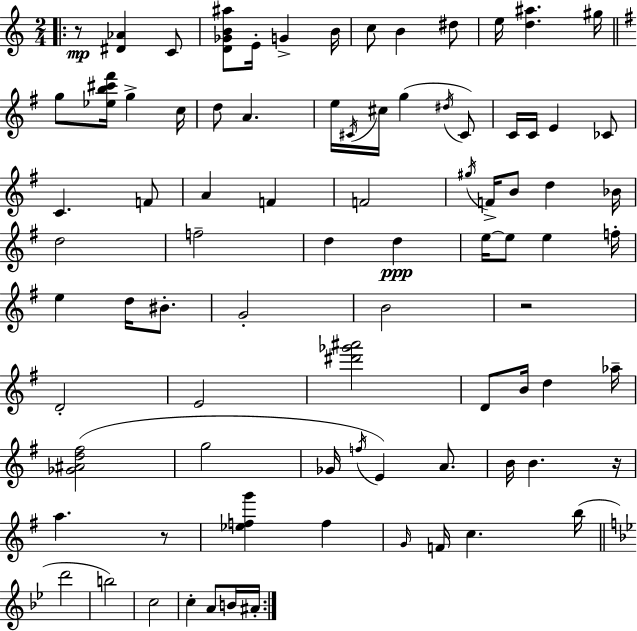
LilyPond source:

{
  \clef treble
  \numericTimeSignature
  \time 2/4
  \key c \major
  \repeat volta 2 { \bar ".|:" r8\mp <dis' aes'>4 c'8 | <d' ges' b' ais''>8 e'16-. g'4-> b'16 | c''8 b'4 dis''8 | e''16 <d'' ais''>4. gis''16 | \break \bar "||" \break \key e \minor g''8 <ees'' b'' cis''' fis'''>16 g''4-> c''16 | d''8 a'4. | e''16 \acciaccatura { cis'16 } cis''16 g''4( \acciaccatura { dis''16 } cis'8) | c'16 c'16 e'4 ces'8 | \break c'4. f'8 | a'4 f'4 | f'2 | \acciaccatura { gis''16 } f'16-> b'8 d''4 bes'16 | \break d''2 | f''2-- | d''4 d''4\ppp | e''16~ e''8 e''4 f''16-. | \break e''4 d''16 bis'8.-. | g'2-. | b'2 | r2 | \break d'2-. | e'2 | <dis''' ges''' ais'''>2 | d'8 b'16 d''4 aes''16-- | \break <ges' ais' d'' fis''>2( | g''2 | ges'16 \acciaccatura { f''16 } e'4) a'8. | b'16 b'4. r16 | \break a''4. r8 | <ees'' f'' g'''>4 f''4 | \grace { g'16 } f'16 c''4. b''16( | \bar "||" \break \key bes \major d'''2 | b''2) | c''2 | c''4-. a'8 b'16 ais'16-. | \break }
}